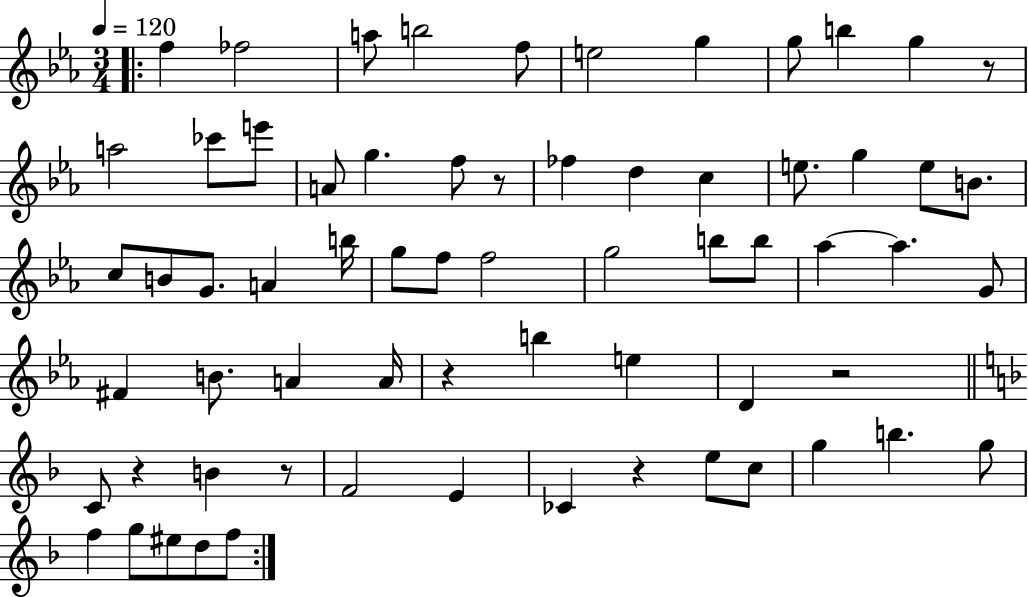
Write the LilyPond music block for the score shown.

{
  \clef treble
  \numericTimeSignature
  \time 3/4
  \key ees \major
  \tempo 4 = 120
  \repeat volta 2 { \bar ".|:" f''4 fes''2 | a''8 b''2 f''8 | e''2 g''4 | g''8 b''4 g''4 r8 | \break a''2 ces'''8 e'''8 | a'8 g''4. f''8 r8 | fes''4 d''4 c''4 | e''8. g''4 e''8 b'8. | \break c''8 b'8 g'8. a'4 b''16 | g''8 f''8 f''2 | g''2 b''8 b''8 | aes''4~ aes''4. g'8 | \break fis'4 b'8. a'4 a'16 | r4 b''4 e''4 | d'4 r2 | \bar "||" \break \key f \major c'8 r4 b'4 r8 | f'2 e'4 | ces'4 r4 e''8 c''8 | g''4 b''4. g''8 | \break f''4 g''8 eis''8 d''8 f''8 | }
}